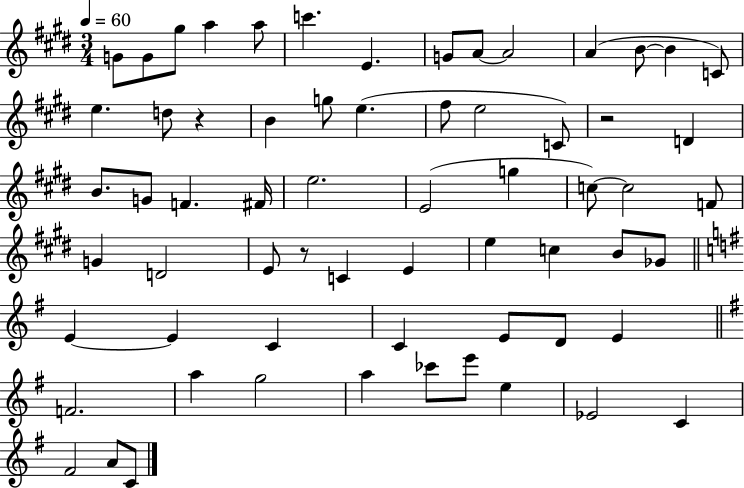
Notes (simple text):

G4/e G4/e G#5/e A5/q A5/e C6/q. E4/q. G4/e A4/e A4/h A4/q B4/e B4/q C4/e E5/q. D5/e R/q B4/q G5/e E5/q. F#5/e E5/h C4/e R/h D4/q B4/e. G4/e F4/q. F#4/s E5/h. E4/h G5/q C5/e C5/h F4/e G4/q D4/h E4/e R/e C4/q E4/q E5/q C5/q B4/e Gb4/e E4/q E4/q C4/q C4/q E4/e D4/e E4/q F4/h. A5/q G5/h A5/q Cb6/e E6/e E5/q Eb4/h C4/q F#4/h A4/e C4/e